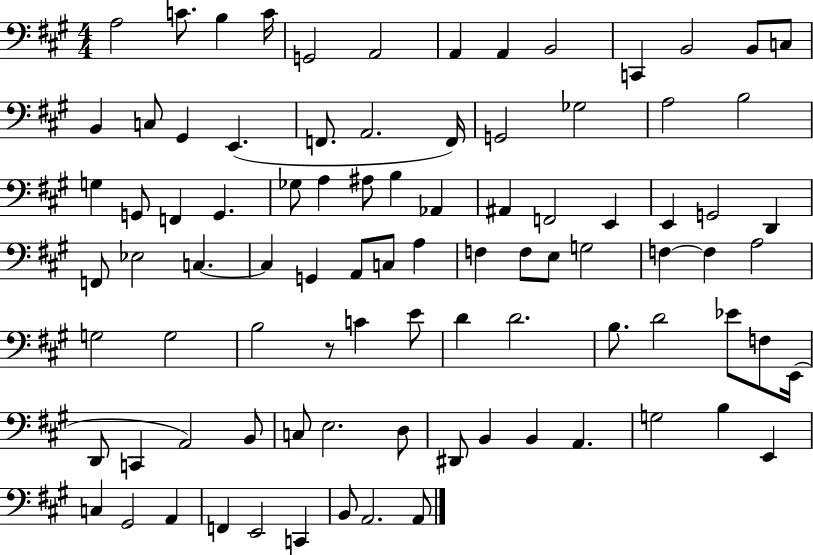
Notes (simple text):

A3/h C4/e. B3/q C4/s G2/h A2/h A2/q A2/q B2/h C2/q B2/h B2/e C3/e B2/q C3/e G#2/q E2/q. F2/e. A2/h. F2/s G2/h Gb3/h A3/h B3/h G3/q G2/e F2/q G2/q. Gb3/e A3/q A#3/e B3/q Ab2/q A#2/q F2/h E2/q E2/q G2/h D2/q F2/e Eb3/h C3/q. C3/q G2/q A2/e C3/e A3/q F3/q F3/e E3/e G3/h F3/q F3/q A3/h G3/h G3/h B3/h R/e C4/q E4/e D4/q D4/h. B3/e. D4/h Eb4/e F3/e E2/s D2/e C2/q A2/h B2/e C3/e E3/h. D3/e D#2/e B2/q B2/q A2/q. G3/h B3/q E2/q C3/q G#2/h A2/q F2/q E2/h C2/q B2/e A2/h. A2/e